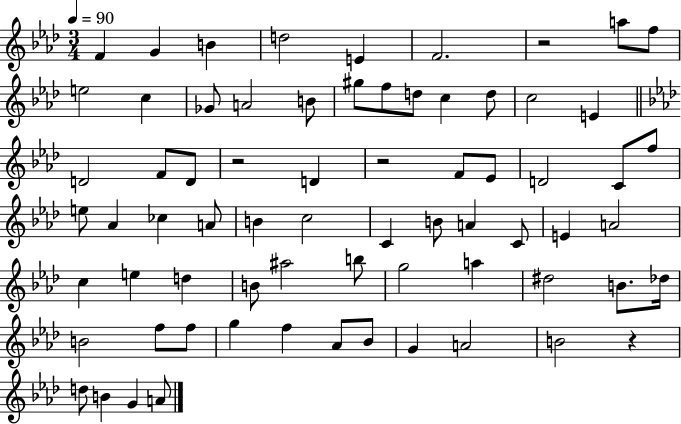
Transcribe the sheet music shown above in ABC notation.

X:1
T:
M:3/4
L:1/8
Q:1/4=90
K:Ab
F2 G2 =B2 | =d4 =E2 | F6 | z4 =a f |
=e4 c2 | _G =A4 =B | ^g f =d c2 =d | c4 =E2 ||
K:Ab
=D4 F =D | z4 =D2 | z4 F E | =D4 C f |
=e A2 _c2 =A | =B2 c4 | C2 =B =A2 C | =E2 =A4 |
c2 =e2 =d2 | =B ^a4 =b | g4 =a2 | ^d4 =B3/2 _d/2 |
=B4 f f | g2 f2 A B | G2 =A4 | =B4 z2 |
=d =B2 G2 =A |]